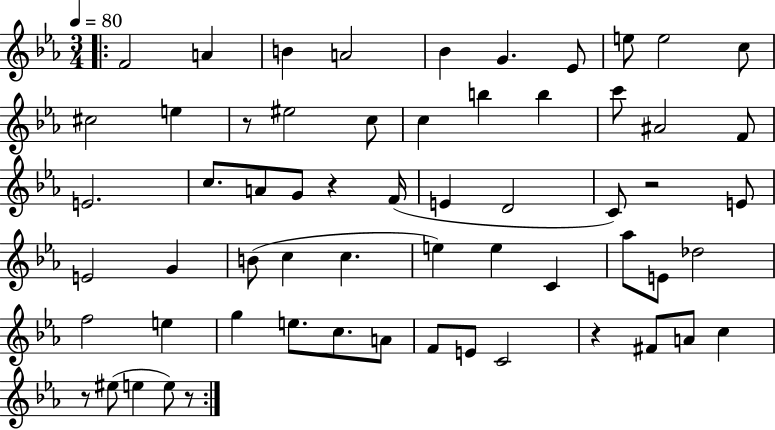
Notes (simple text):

F4/h A4/q B4/q A4/h Bb4/q G4/q. Eb4/e E5/e E5/h C5/e C#5/h E5/q R/e E#5/h C5/e C5/q B5/q B5/q C6/e A#4/h F4/e E4/h. C5/e. A4/e G4/e R/q F4/s E4/q D4/h C4/e R/h E4/e E4/h G4/q B4/e C5/q C5/q. E5/q E5/q C4/q Ab5/e E4/e Db5/h F5/h E5/q G5/q E5/e. C5/e. A4/e F4/e E4/e C4/h R/q F#4/e A4/e C5/q R/e E#5/e E5/q E5/e R/e